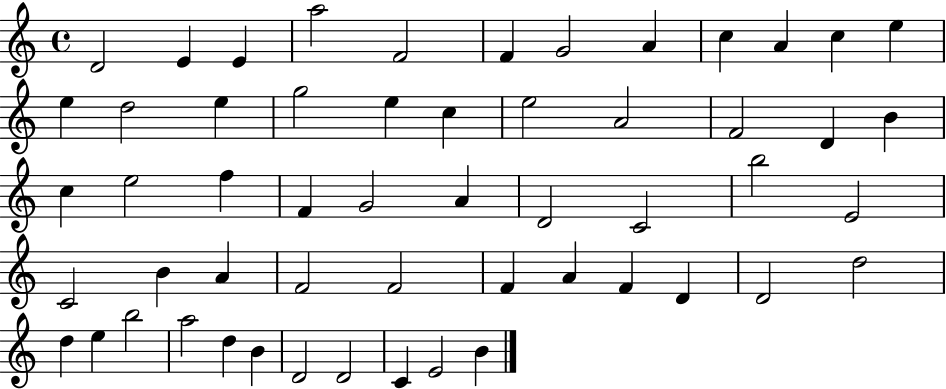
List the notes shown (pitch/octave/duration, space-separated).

D4/h E4/q E4/q A5/h F4/h F4/q G4/h A4/q C5/q A4/q C5/q E5/q E5/q D5/h E5/q G5/h E5/q C5/q E5/h A4/h F4/h D4/q B4/q C5/q E5/h F5/q F4/q G4/h A4/q D4/h C4/h B5/h E4/h C4/h B4/q A4/q F4/h F4/h F4/q A4/q F4/q D4/q D4/h D5/h D5/q E5/q B5/h A5/h D5/q B4/q D4/h D4/h C4/q E4/h B4/q